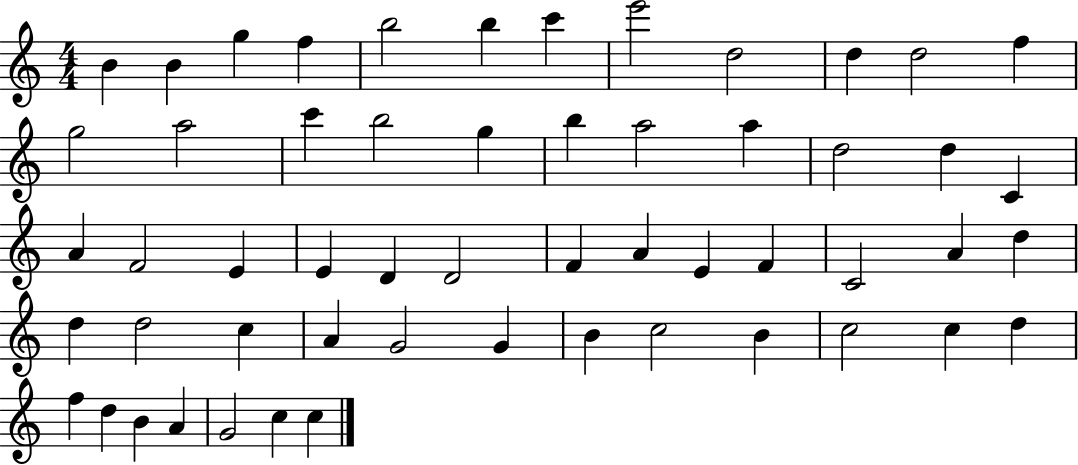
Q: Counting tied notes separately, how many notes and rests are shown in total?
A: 55